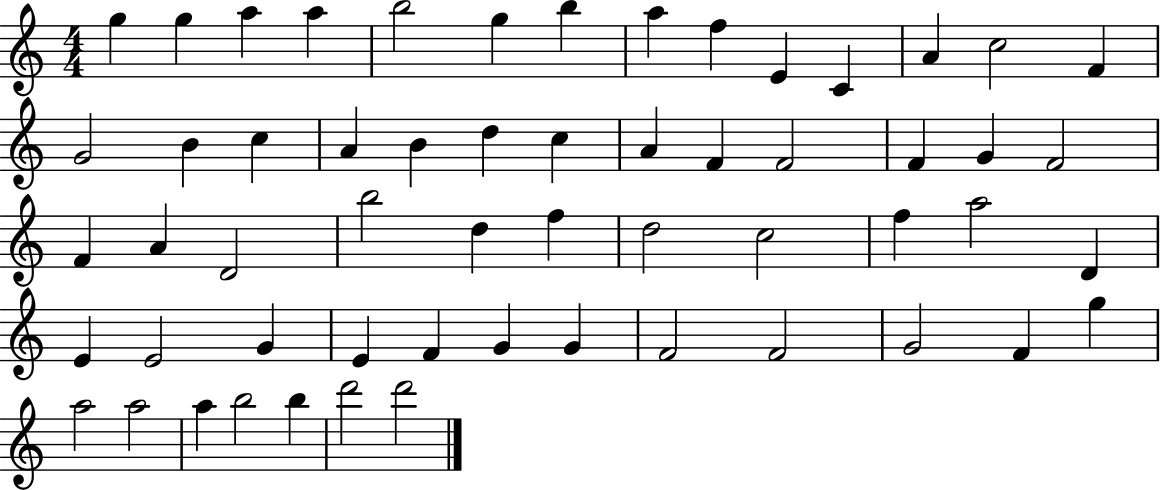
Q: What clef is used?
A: treble